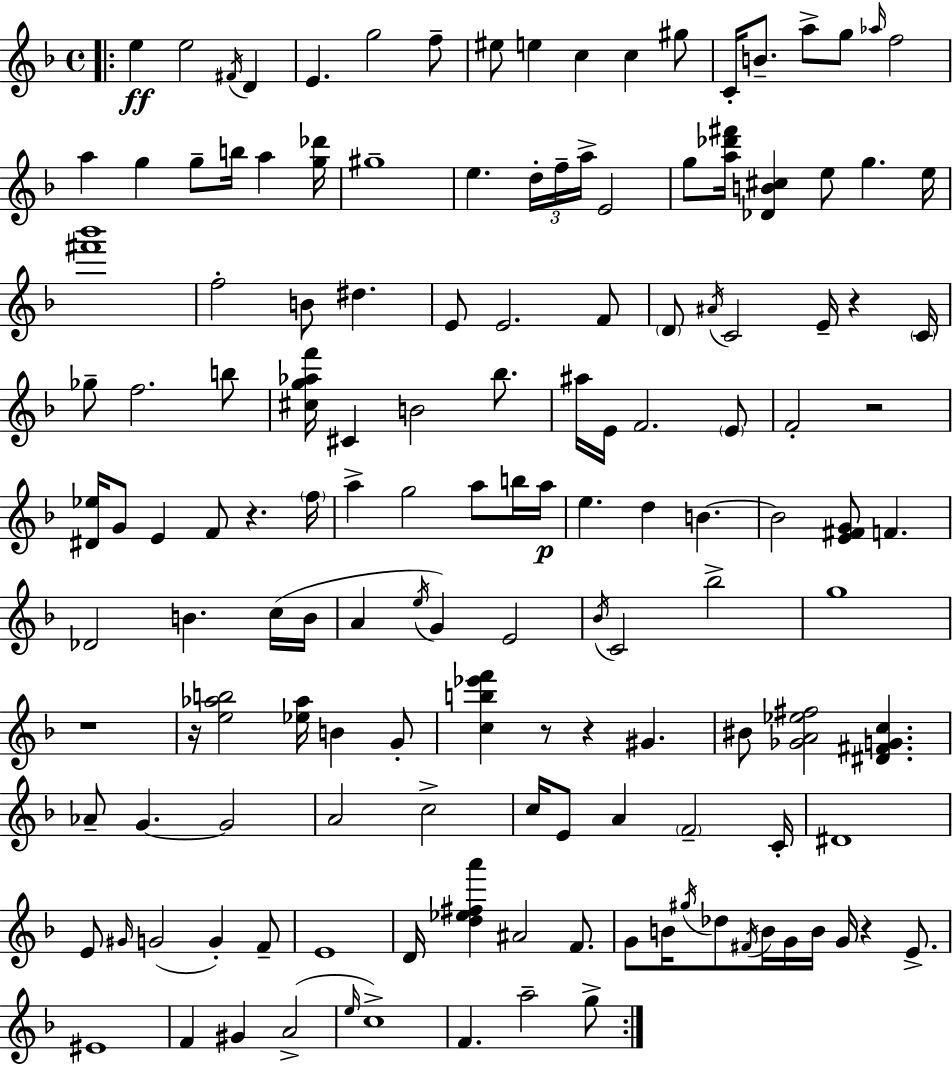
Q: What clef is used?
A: treble